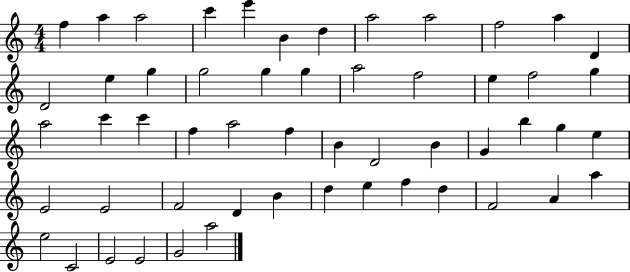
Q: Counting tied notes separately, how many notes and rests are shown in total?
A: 54